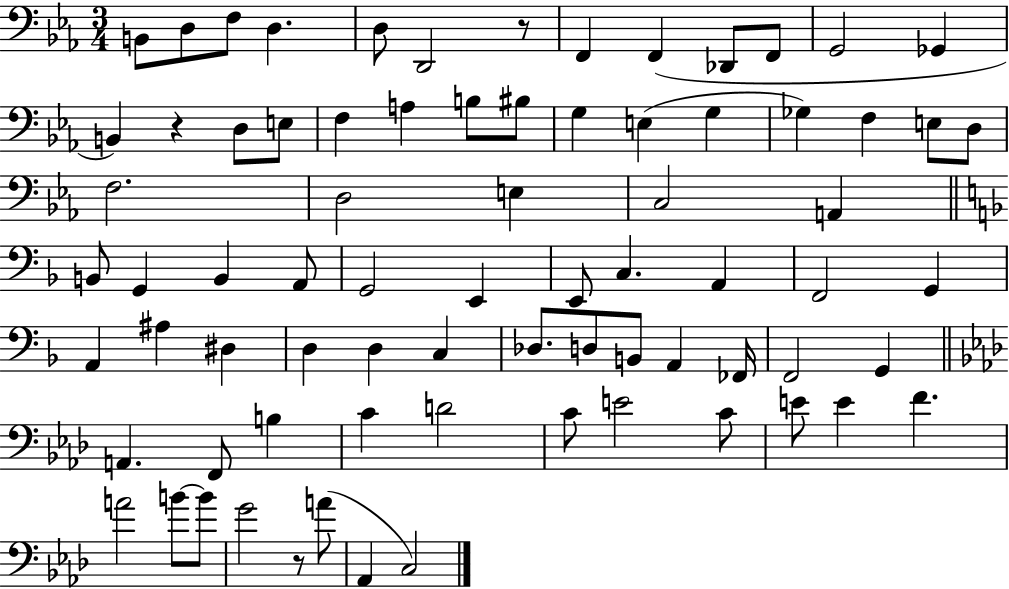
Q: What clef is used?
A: bass